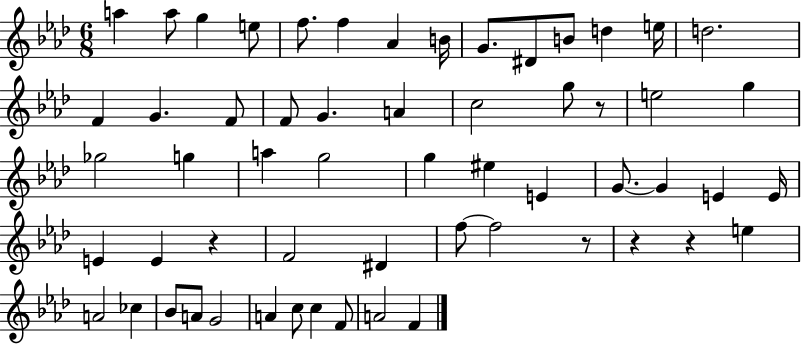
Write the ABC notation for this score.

X:1
T:
M:6/8
L:1/8
K:Ab
=a2 =a g2 =e | f3/2 f2 A2 =B/2 | G3/2 ^D =B =d2 =e/2 | =d6 |
F2 G3 F | F G3 =A2 | c4 g z | =e4 g2 |
_g4 =g2 | =a2 g4 | g2 ^e2 =E2 | G3/2- G2 =E2 =E/2 |
=E2 =E2 z2 | F4 ^D2 | f- f4 z | z2 z2 =e2 |
=A4 _c2 | B =A G4 | =A2 c c2 F | =A4 F2 |]